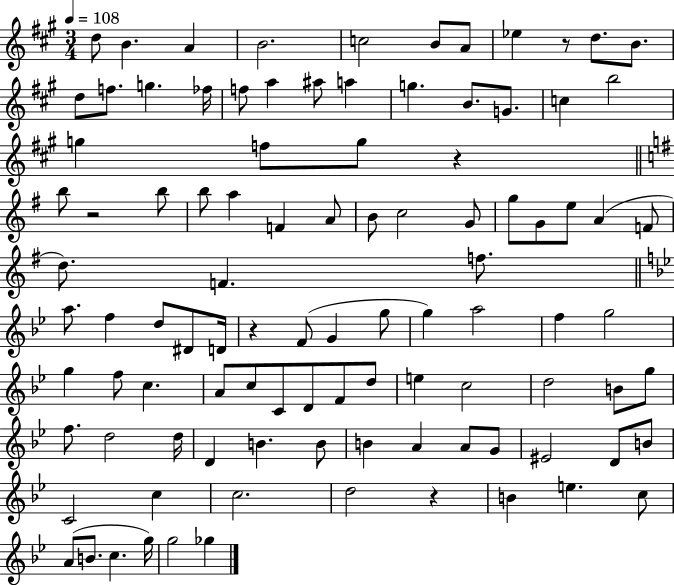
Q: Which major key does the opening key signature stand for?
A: A major